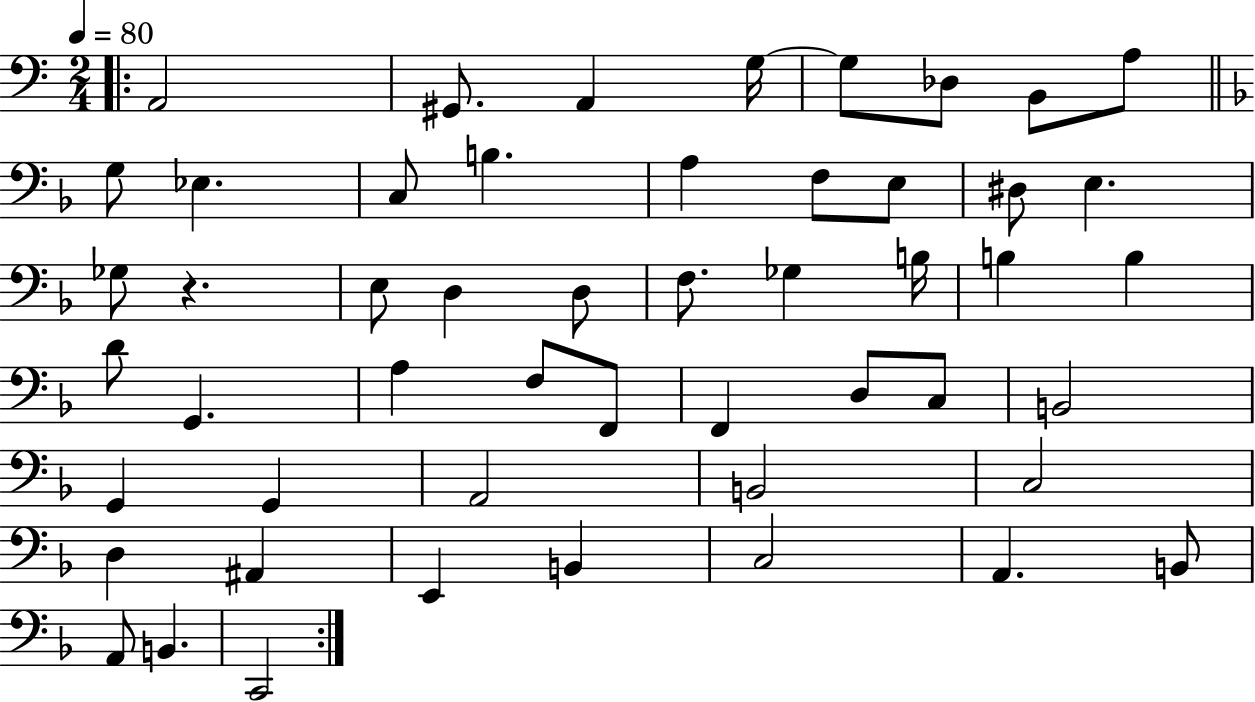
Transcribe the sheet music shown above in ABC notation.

X:1
T:
M:2/4
L:1/8
Q:1/4=80
K:C clef=bass
|: A,,4 | ^G,,3/2 A,,2 =G,/2- | G, _D, B,, A, ||
K:F clef=bass
G, _E,3 | C, =B,3 | A,2 F, E, | ^D, E,3 |
_G, z3 | E, D,2 D, | F,3/2 _G,2 =B,/2 | =B,2 =B,2 |
D G,,3 | A,2 F, F,, | F,,2 D, C, | =B,,4 |
G,,2 G,,2 | A,,4 | =B,,4 | C,4 |
D,2 ^A,,2 | E,,2 =B,,2 | C,4 | A,,3 =B,, |
A,, =B,,3 | C,,4 :|